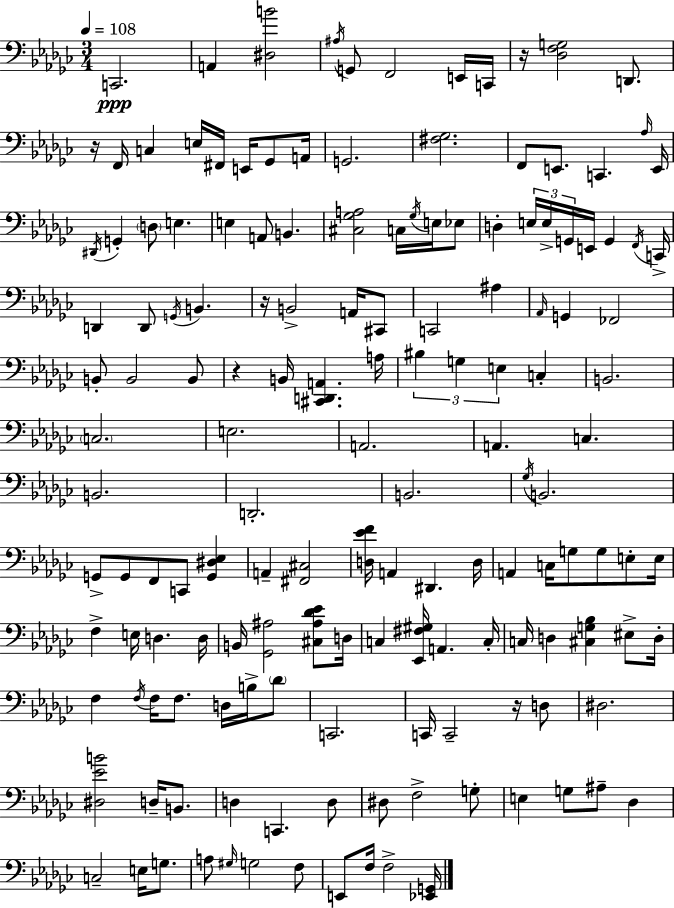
C2/h. A2/q [D#3,B4]/h {A#3/s} G2/e F2/h E2/s C2/s R/s [Db3,F3,G3]/h D2/e. R/s F2/s C3/q E3/s F#2/s E2/s Gb2/e A2/s G2/h. [F#3,Gb3]/h. F2/e E2/e. C2/q. {Ab3/s} E2/s {D#2/s} G2/q D3/e E3/q. E3/q A2/e B2/q. [C#3,Gb3,A3]/h C3/s {Gb3/s} E3/s Eb3/e D3/q 3(E3/s E3/s G2/s) E2/s G2/q {F2/s} C2/s D2/q D2/e {G2/s} B2/q. R/s B2/h A2/s C#2/e C2/h A#3/q {Ab2/s} G2/q Fb2/h B2/e B2/h B2/e R/q B2/s [C#2,D2,A2]/q. A3/s 3(B#3/q G3/q E3/q) C3/q B2/h. C3/h. E3/h. A2/h. A2/q. C3/q. B2/h. D2/h. B2/h. {Gb3/s} B2/h. G2/e G2/e F2/e C2/e [G2,D#3,Eb3]/q A2/q [F#2,C#3]/h [D3,Eb4,F4]/s A2/q D#2/q. D3/s A2/q C3/s G3/e G3/e E3/e E3/s F3/q E3/s D3/q. D3/s B2/s [Gb2,A#3]/h [C#3,A#3,Db4,Eb4]/e D3/s C3/q [Eb2,F#3,G#3]/s A2/q. C3/s C3/s D3/q [C#3,G3,Bb3]/q E#3/e D3/s F3/q {F3/s} F3/s F3/e. D3/s B3/s Db4/e C2/h. C2/s C2/h R/s D3/e D#3/h. [D#3,Eb4,B4]/h D3/s B2/e. D3/q C2/q. D3/e D#3/e F3/h G3/e E3/q G3/e A#3/e Db3/q C3/h E3/s G3/e. A3/e {G#3/s} G3/h F3/e E2/e F3/s F3/h [Eb2,G2]/s